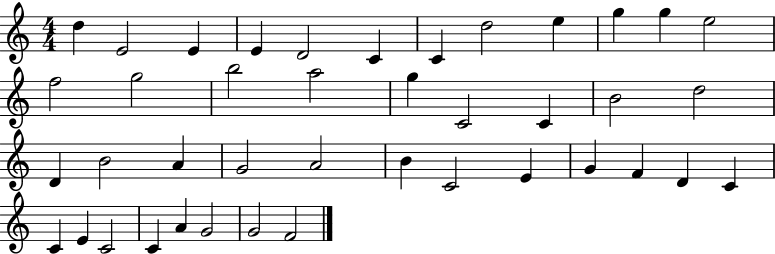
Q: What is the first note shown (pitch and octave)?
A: D5